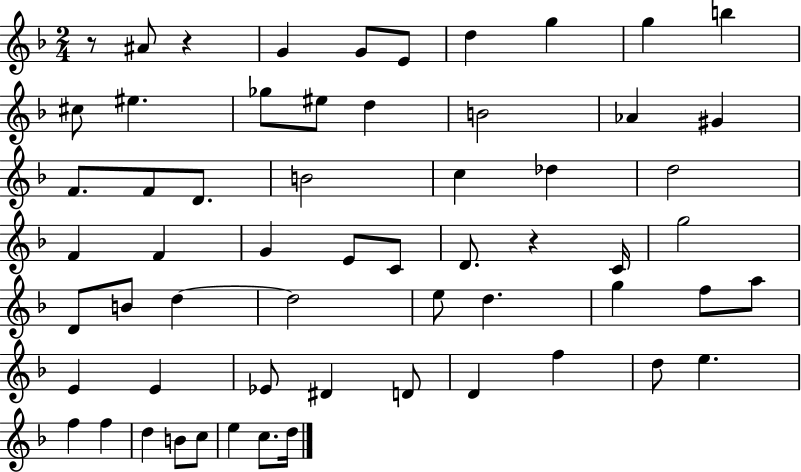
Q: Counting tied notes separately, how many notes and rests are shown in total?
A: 60